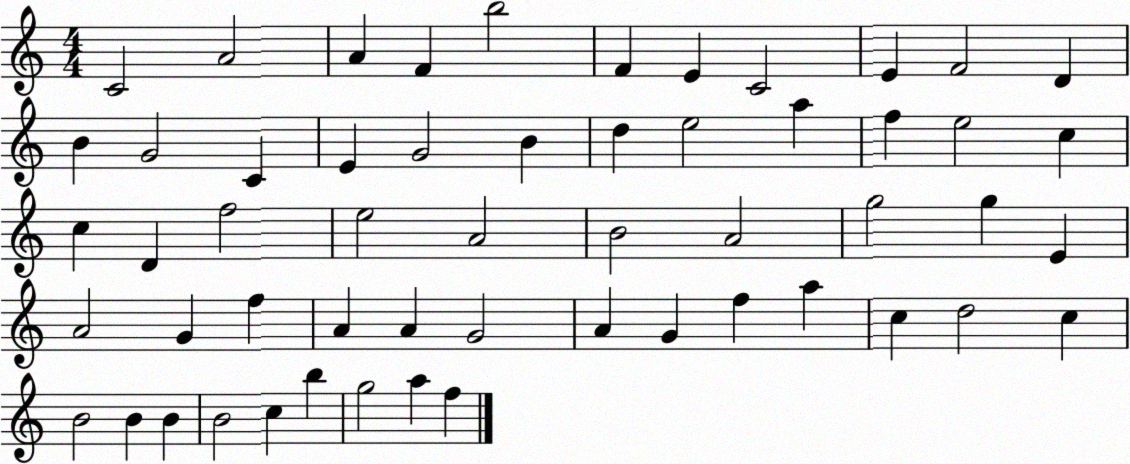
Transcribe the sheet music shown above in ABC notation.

X:1
T:
M:4/4
L:1/8
K:C
C4 A4 | A2 F2 b4 | F2 E2 C4 | E2 F4 D2 |
B2 G4 C2 | E2 G4 B2 | d2 e4 a2 | f2 e4 c2 |
c2 D2 f4 | e4 A4 | B4 A4 | g4 g2 E2 |
A4 G2 f2 | A2 A2 G4 | A2 G2 f2 a2 | c2 d4 c2 |
B4 B2 B2 | B4 c2 b2 | g4 a2 f2 |]